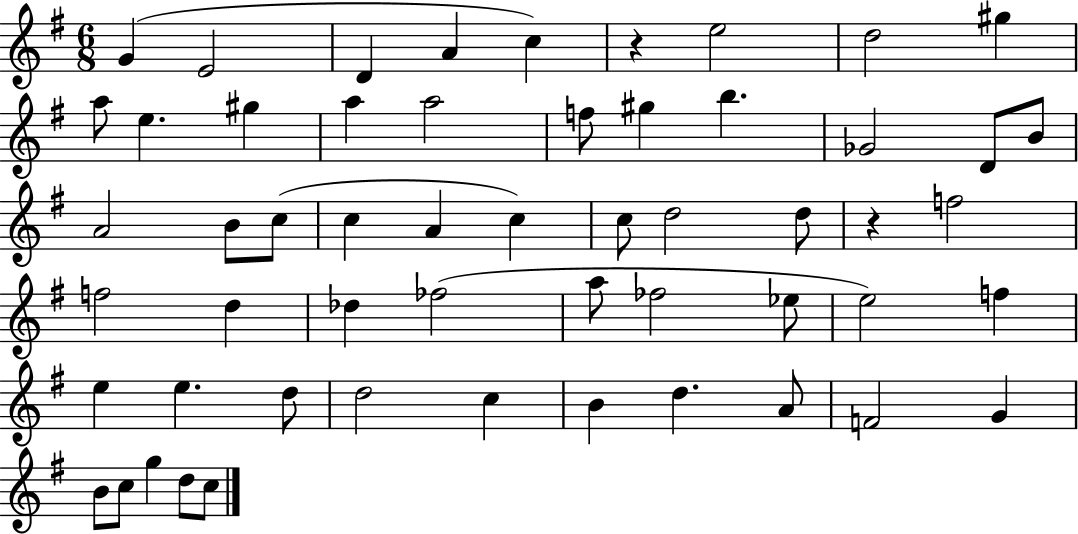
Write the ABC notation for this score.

X:1
T:
M:6/8
L:1/8
K:G
(G2 E4 | D2 A2 c2) | z2 e4 | d4 ^g2 |
a e3 ^g2 | a2 a4 | =f ^g2 b3 | _G4 D B |
A4 B (c | c2 A2 c2) | c d4 d | z2 =f4 |
=f4 d2 | _d2 (_f4 | a _f4 _e | e4) =f2 |
e2 e3 d | d4 c2 | B2 d3 A | =F4 G2 |
B c g2 d c |]